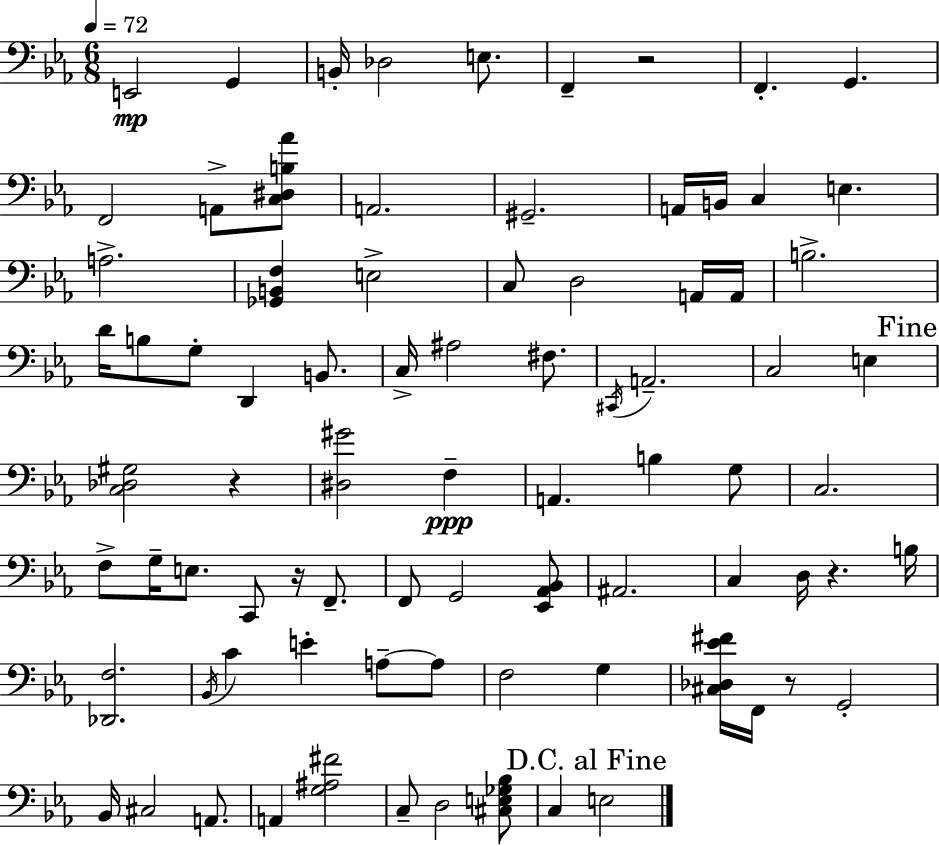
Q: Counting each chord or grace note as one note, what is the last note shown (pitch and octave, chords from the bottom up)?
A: E3